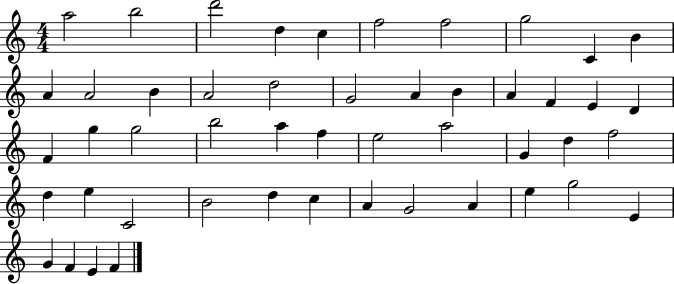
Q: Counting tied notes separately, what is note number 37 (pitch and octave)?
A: B4